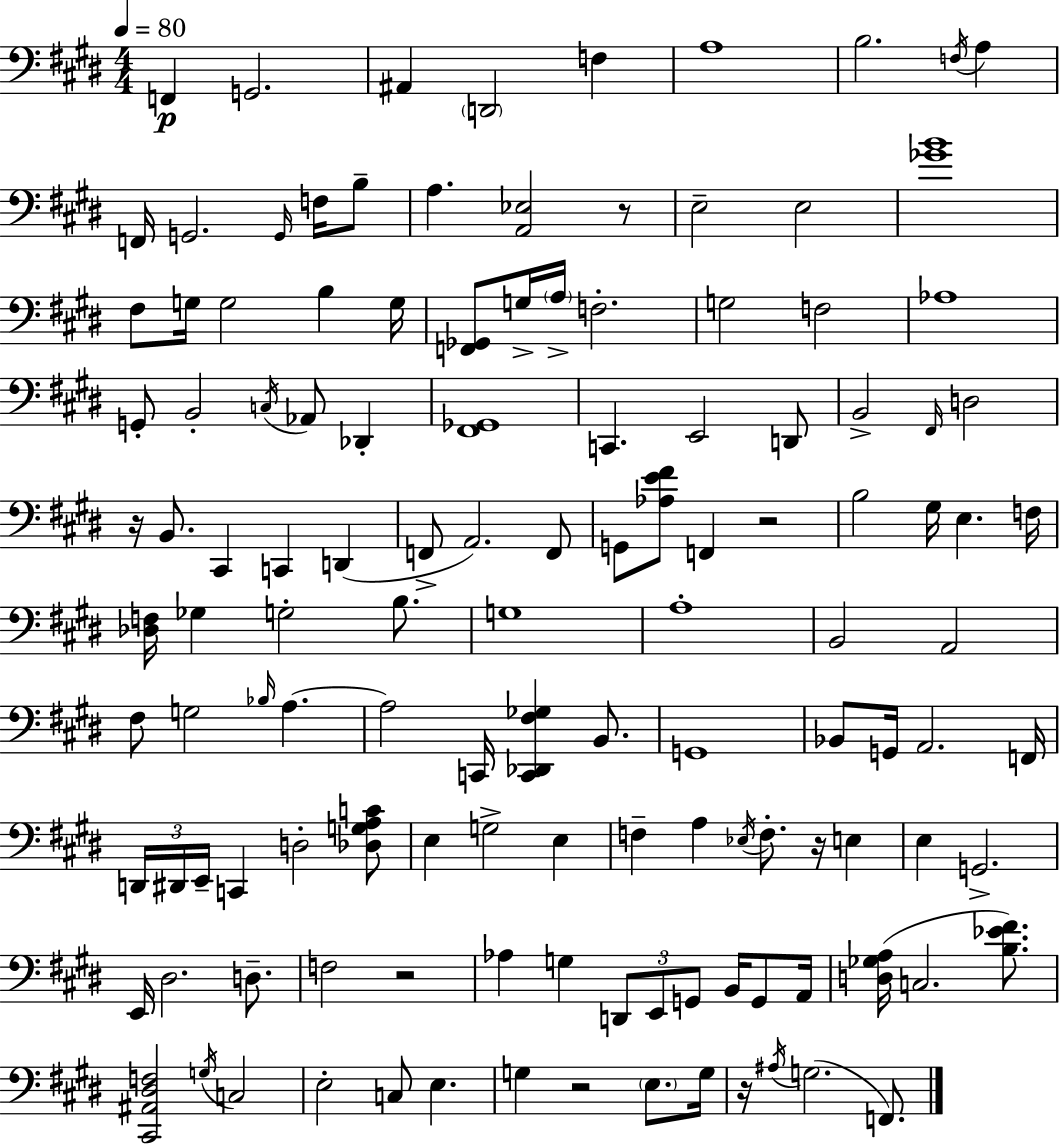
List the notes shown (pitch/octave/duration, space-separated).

F2/q G2/h. A#2/q D2/h F3/q A3/w B3/h. {F3/s} A3/q F2/s G2/h. {G2/s} F3/s B3/e A3/q. [A2,Eb3]/h R/e E3/h E3/h [Gb4,B4]/w F#3/e G3/s G3/h B3/q G3/s [F2,Gb2]/e G3/s A3/s F3/h. G3/h F3/h Ab3/w G2/e B2/h {C3/s} Ab2/e Db2/q [F#2,Gb2]/w C2/q. E2/h D2/e B2/h {F#2/s} D3/h R/s B2/e. C#2/q C2/q D2/q F2/e A2/h. F2/e G2/e [Ab3,E4,F#4]/e F2/q R/h B3/h G#3/s E3/q. F3/s [Db3,F3]/s Gb3/q G3/h B3/e. G3/w A3/w B2/h A2/h F#3/e G3/h {Bb3/s} A3/q. A3/h C2/s [C2,Db2,F#3,Gb3]/q B2/e. G2/w Bb2/e G2/s A2/h. F2/s 3(D2/s D#2/s E2/s) C2/q D3/h [Db3,G3,A3,C4]/e E3/q G3/h E3/q F3/q A3/q {Eb3/s} F3/e. R/s E3/q E3/q G2/h. E2/s D#3/h. D3/e. F3/h R/h Ab3/q G3/q 3(D2/e E2/e G2/e) B2/s G2/e A2/s [D3,Gb3,A3]/s C3/h. [B3,Eb4,F#4]/e. [C#2,A#2,D#3,F3]/h {G3/s} C3/h E3/h C3/e E3/q. G3/q R/h E3/e. G3/s R/s {A#3/s} G3/h. F2/e.